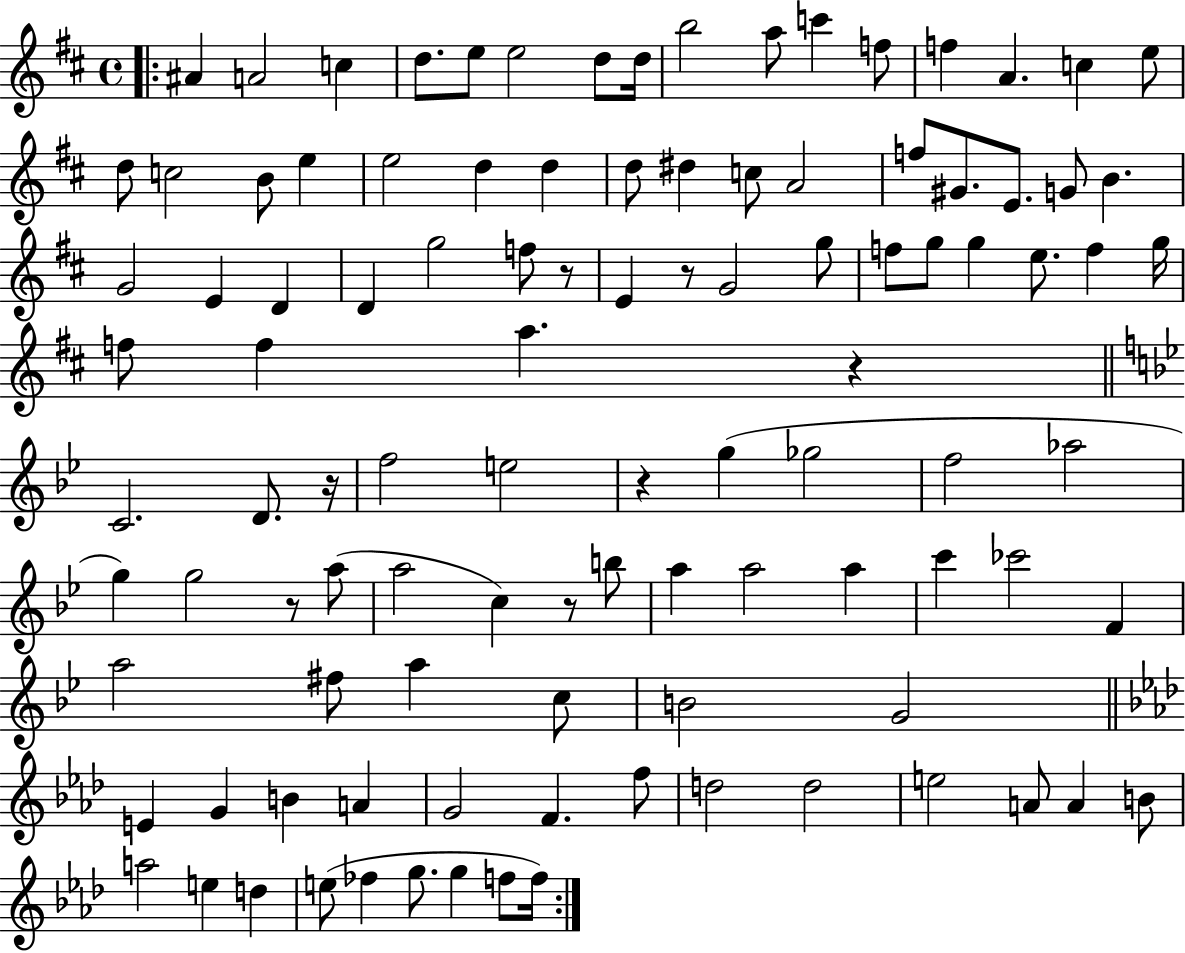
A#4/q A4/h C5/q D5/e. E5/e E5/h D5/e D5/s B5/h A5/e C6/q F5/e F5/q A4/q. C5/q E5/e D5/e C5/h B4/e E5/q E5/h D5/q D5/q D5/e D#5/q C5/e A4/h F5/e G#4/e. E4/e. G4/e B4/q. G4/h E4/q D4/q D4/q G5/h F5/e R/e E4/q R/e G4/h G5/e F5/e G5/e G5/q E5/e. F5/q G5/s F5/e F5/q A5/q. R/q C4/h. D4/e. R/s F5/h E5/h R/q G5/q Gb5/h F5/h Ab5/h G5/q G5/h R/e A5/e A5/h C5/q R/e B5/e A5/q A5/h A5/q C6/q Cb6/h F4/q A5/h F#5/e A5/q C5/e B4/h G4/h E4/q G4/q B4/q A4/q G4/h F4/q. F5/e D5/h D5/h E5/h A4/e A4/q B4/e A5/h E5/q D5/q E5/e Fb5/q G5/e. G5/q F5/e F5/s